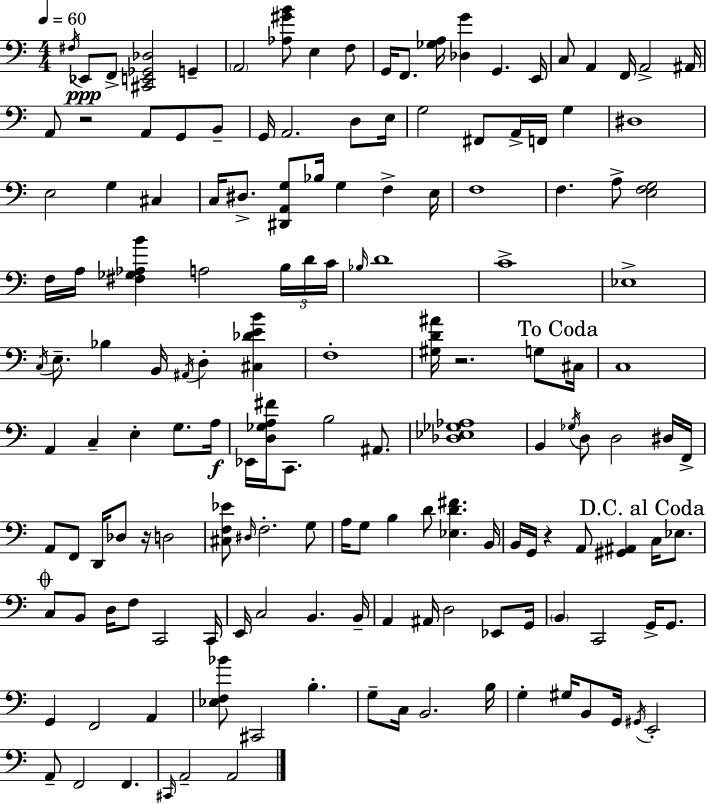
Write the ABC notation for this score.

X:1
T:
M:4/4
L:1/8
Q:1/4=60
K:C clef=bass
{/^F,/2} !ppp!_E,, !accent!=F,, [^C,,=E,,_G,,_D,]4 !tenuto!=G,,2 | A,,4 [_A,^GB] E,2 F, | G,,/2 F,,3/2 [_G,A,]/2 [_D,=G]2 =G,,3 E,,/2 | C, A,,2 F,,/2 !accent!A,,4 ^A,,/2 |
A,, z4 A,, G,, !tenuto!B,, | G,,/2 A,,6 D, E,/2 | G,4 ^F,, !accent!A,,/2 =F,,/2 G,2 | ^D,8 |
E,4 G,2 ^C,2 | C,/2 !accent!^D,3/2 [^D,,A,,G,] _B,/2 G,2 !accent!F,2 E,/2 | F,8 | F,3 !accent!A, [E,F,G,]4 |
F,/2 A,/2 [^F,_G,_A,B]2 =A,4 (3B,/2 D/2 C/2 | {_B,/2} D8 | !accent!C8 | !accent!_E,8 |
{/C,/2} !tenuto!E,3/2 _B,2 =B,,/2 {/^A,,/2} .D,2 [^C,_DE=B]2 | .F,8 | [^G,D^A]/2 z6 =G, ^C,/2 "^To Coda"| C,8 |
A,,2 !tenuto!C,2 .E,2 G,3/2 !f!A,/2 | _E,,/2 [D,_G,A,^F]/2 C,,3/2 B,4 ^A,,3/2 | [_D,_E,_G,_A,]8 | B,,2 {/_G,/2} D, D,4 ^D,/2 !accent!F,,/2 |
A,, F,, D,,/2 _D, z/2 =D,4 | [^C,F,_E] {^D,/2} .F,6 G, | A,/2 G, B,2 D [_E,D^F]3 B,,/2 | B,,/2 G,,/2 z2 A,, [^G,,^A,,]2 C,/2 _E,3/2 "^D.C. al Coda"|
!coda!C, B,, D,/2 F, C,,4 C,,/2 | E,,/2 C,4 B,,3 !tenuto!B,,/2 | A,,2 ^A,,/2 D,4 _E,, G,,/2 | B,,2 C,,4 !accent!G,,/2 G,,3/2 |
G,,2 F,,4 A,,2 | [_E,F,_B] ^C,,4 .=B,3 | !tenuto!G, C,/2 B,,6 B,/2 | .G,2 ^G,/2 B,, =G,,/2 {/^G,,/2} .E,,4 |
!tenuto!A,, F,,4 F,,3 | {^C,,/2} !tenuto!A,,4 A,,4 |]